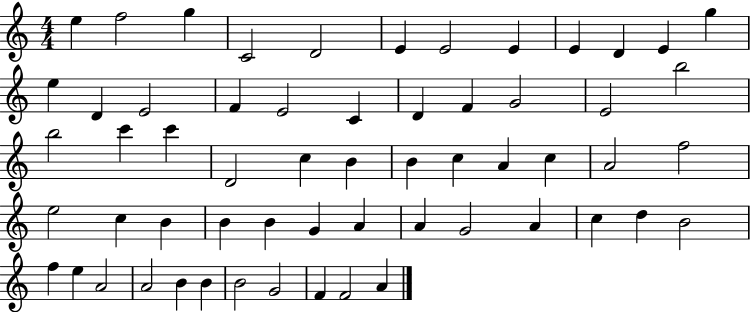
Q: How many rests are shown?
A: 0